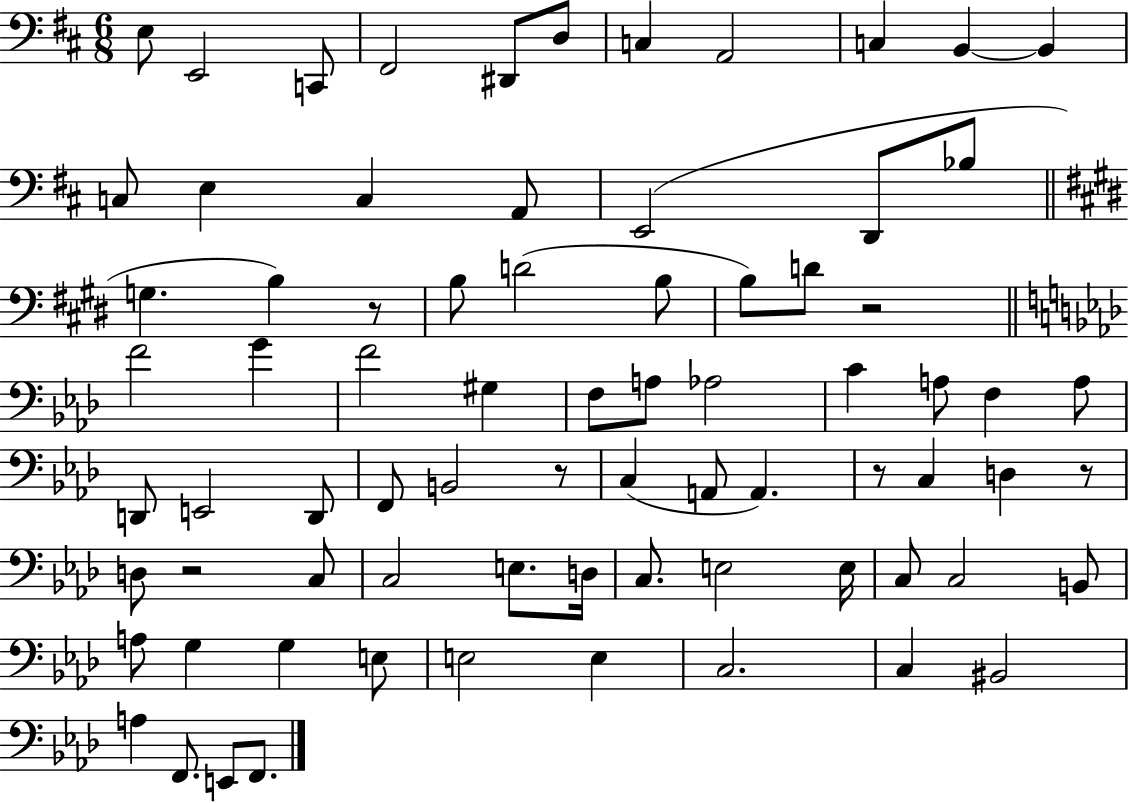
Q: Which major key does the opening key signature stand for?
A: D major